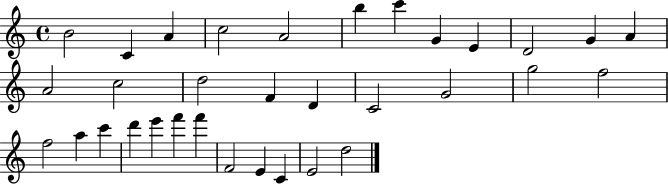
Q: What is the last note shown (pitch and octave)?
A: D5